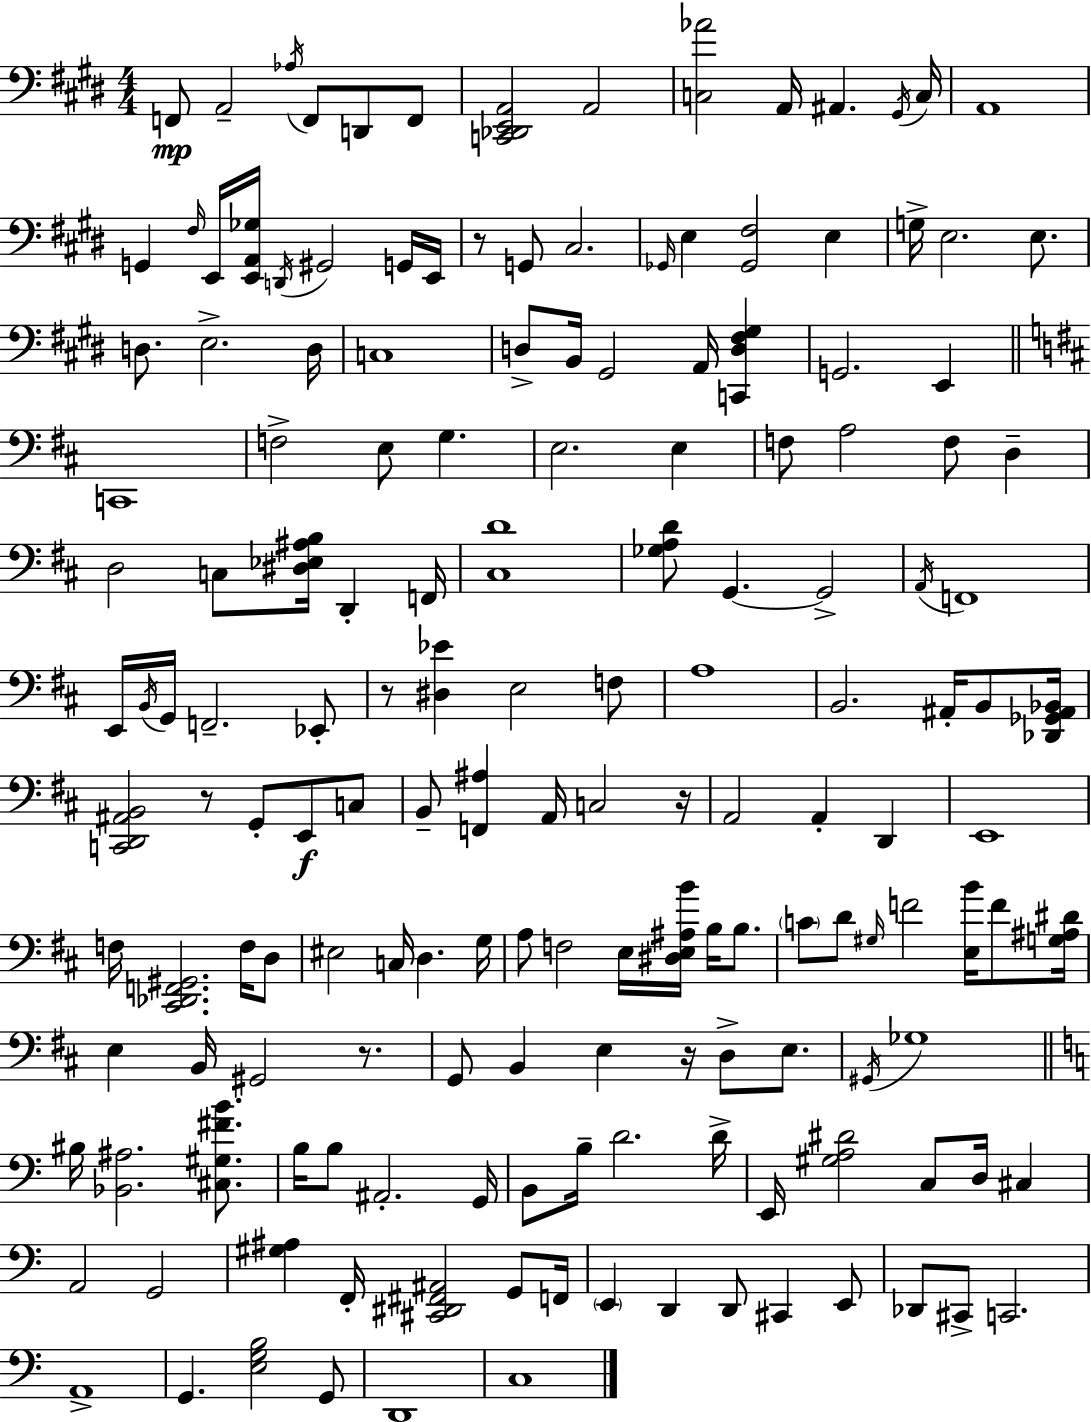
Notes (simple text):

F2/e A2/h {Ab3/s} F2/e D2/e F2/e [C2,Db2,E2,A2]/h A2/h [C3,Ab4]/h A2/s A#2/q. {G#2/s} C3/s A2/w G2/q {F#3/s} E2/s [E2,A2,Gb3]/s {D2/s} G#2/h G2/s E2/s R/e G2/e C#3/h. {Gb2/s} E3/q [Gb2,F#3]/h E3/q G3/s E3/h. E3/e. D3/e. E3/h. D3/s C3/w D3/e B2/s G#2/h A2/s [C2,D3,F#3,G#3]/q G2/h. E2/q C2/w F3/h E3/e G3/q. E3/h. E3/q F3/e A3/h F3/e D3/q D3/h C3/e [D#3,Eb3,A#3,B3]/s D2/q F2/s [C#3,D4]/w [Gb3,A3,D4]/e G2/q. G2/h {A2/s} F2/w E2/s {B2/s} G2/s F2/h. Eb2/e R/e [D#3,Eb4]/q E3/h F3/e A3/w B2/h. A#2/s B2/e [Db2,Gb2,A#2,Bb2]/s [C2,D2,A#2,B2]/h R/e G2/e E2/e C3/e B2/e [F2,A#3]/q A2/s C3/h R/s A2/h A2/q D2/q E2/w F3/s [C#2,Db2,F2,G#2]/h. F3/s D3/e E#3/h C3/s D3/q. G3/s A3/e F3/h E3/s [D#3,E3,A#3,B4]/s B3/s B3/e. C4/e D4/e {G#3/s} F4/h [E3,B4]/s F4/e [G3,A#3,D#4]/s E3/q B2/s G#2/h R/e. G2/e B2/q E3/q R/s D3/e E3/e. {G#2/s} Gb3/w B#3/s [Bb2,A#3]/h. [C#3,G#3,F#4,B4]/e. B3/s B3/e A#2/h. G2/s B2/e B3/s D4/h. D4/s E2/s [G#3,A3,D#4]/h C3/e D3/s C#3/q A2/h G2/h [G#3,A#3]/q F2/s [C#2,D#2,F#2,A#2]/h G2/e F2/s E2/q D2/q D2/e C#2/q E2/e Db2/e C#2/e C2/h. A2/w G2/q. [E3,G3,B3]/h G2/e D2/w C3/w